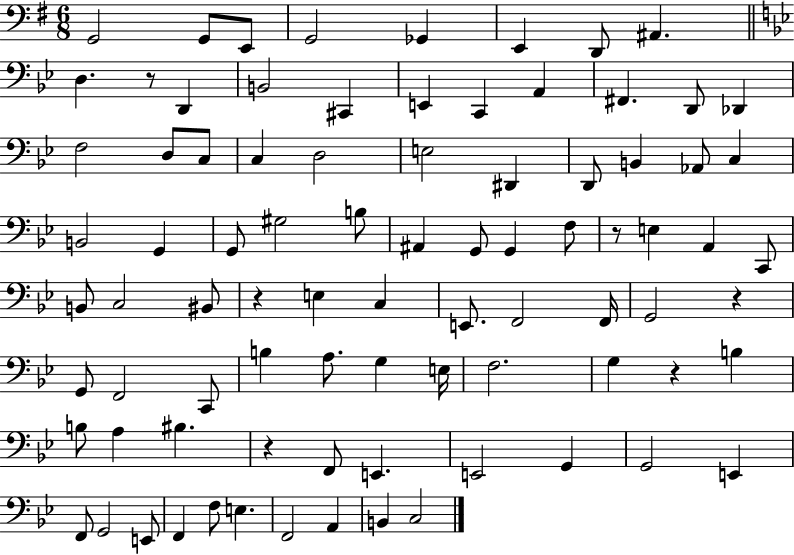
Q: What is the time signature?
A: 6/8